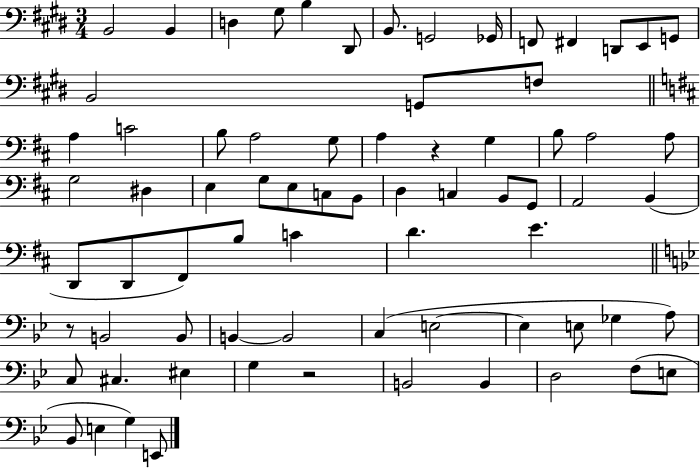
{
  \clef bass
  \numericTimeSignature
  \time 3/4
  \key e \major
  b,2 b,4 | d4 gis8 b4 dis,8 | b,8. g,2 ges,16 | f,8 fis,4 d,8 e,8 g,8 | \break b,2 g,8 f8 | \bar "||" \break \key d \major a4 c'2 | b8 a2 g8 | a4 r4 g4 | b8 a2 a8 | \break g2 dis4 | e4 g8 e8 c8 b,8 | d4 c4 b,8 g,8 | a,2 b,4( | \break d,8 d,8 fis,8) b8 c'4 | d'4. e'4. | \bar "||" \break \key bes \major r8 b,2 b,8 | b,4~ b,2 | c4( e2~ | e4 e8 ges4 a8) | \break c8 cis4. eis4 | g4 r2 | b,2 b,4 | d2 f8( e8 | \break bes,8 e4 g4) e,8 | \bar "|."
}